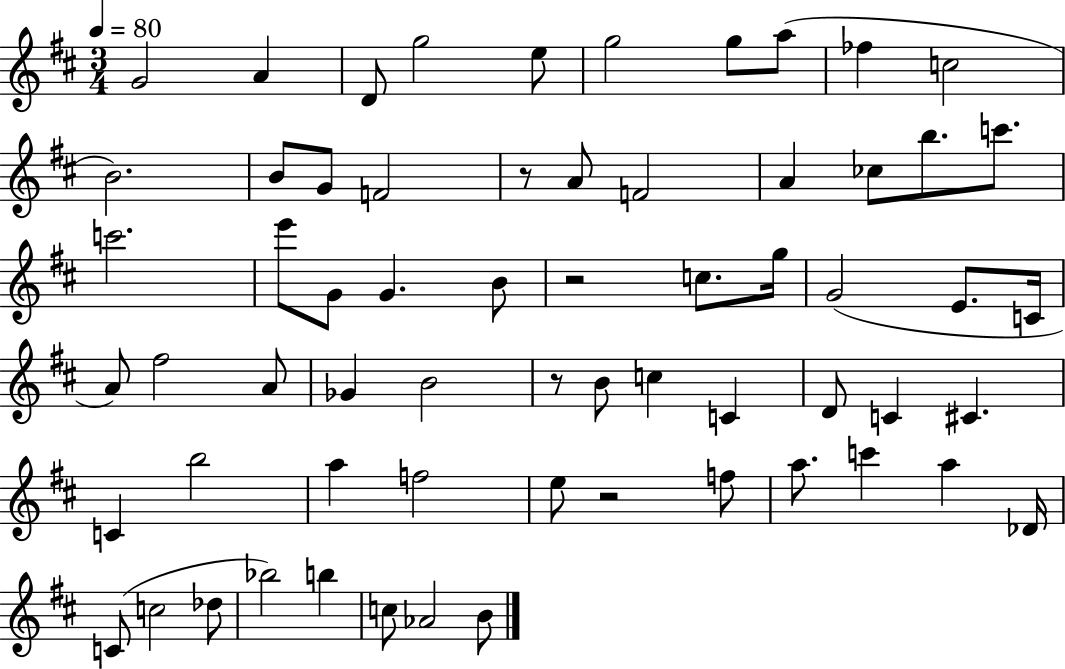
X:1
T:
M:3/4
L:1/8
Q:1/4=80
K:D
G4 A2 | D g4 e | g4 g (a | _f2 =c4 |
B6) | B G =F4 | z A =F4 | A2 _c b3/2 =c'3/2 |
=c'6 | e' G G3 B | z4 =c3/2 g/2 | (G4 E3/2 =C/2 |
A) f4 A | _G2 B4 | z B =c2 =C2 | D =C2 ^C3 |
=C2 b4 | a2 =f4 | e z4 =f | a3/2 =c'2 a2 _D/2 |
(=C =c4 _d | _b4) =b2 | =c _A4 B |]